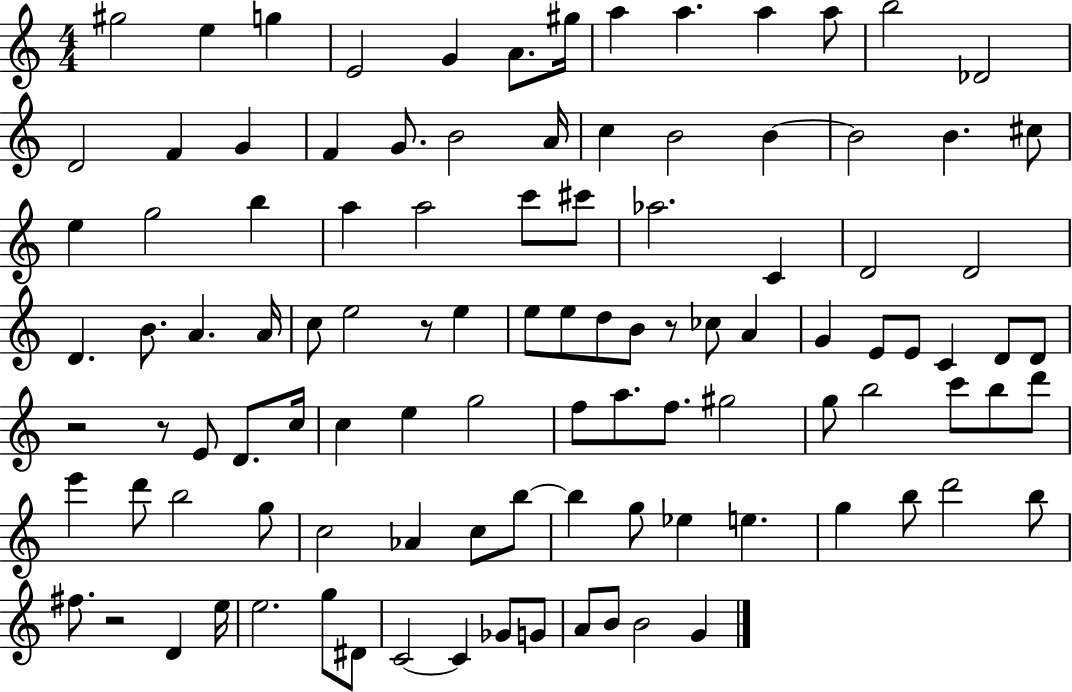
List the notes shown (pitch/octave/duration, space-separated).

G#5/h E5/q G5/q E4/h G4/q A4/e. G#5/s A5/q A5/q. A5/q A5/e B5/h Db4/h D4/h F4/q G4/q F4/q G4/e. B4/h A4/s C5/q B4/h B4/q B4/h B4/q. C#5/e E5/q G5/h B5/q A5/q A5/h C6/e C#6/e Ab5/h. C4/q D4/h D4/h D4/q. B4/e. A4/q. A4/s C5/e E5/h R/e E5/q E5/e E5/e D5/e B4/e R/e Cb5/e A4/q G4/q E4/e E4/e C4/q D4/e D4/e R/h R/e E4/e D4/e. C5/s C5/q E5/q G5/h F5/e A5/e. F5/e. G#5/h G5/e B5/h C6/e B5/e D6/e E6/q D6/e B5/h G5/e C5/h Ab4/q C5/e B5/e B5/q G5/e Eb5/q E5/q. G5/q B5/e D6/h B5/e F#5/e. R/h D4/q E5/s E5/h. G5/e D#4/e C4/h C4/q Gb4/e G4/e A4/e B4/e B4/h G4/q